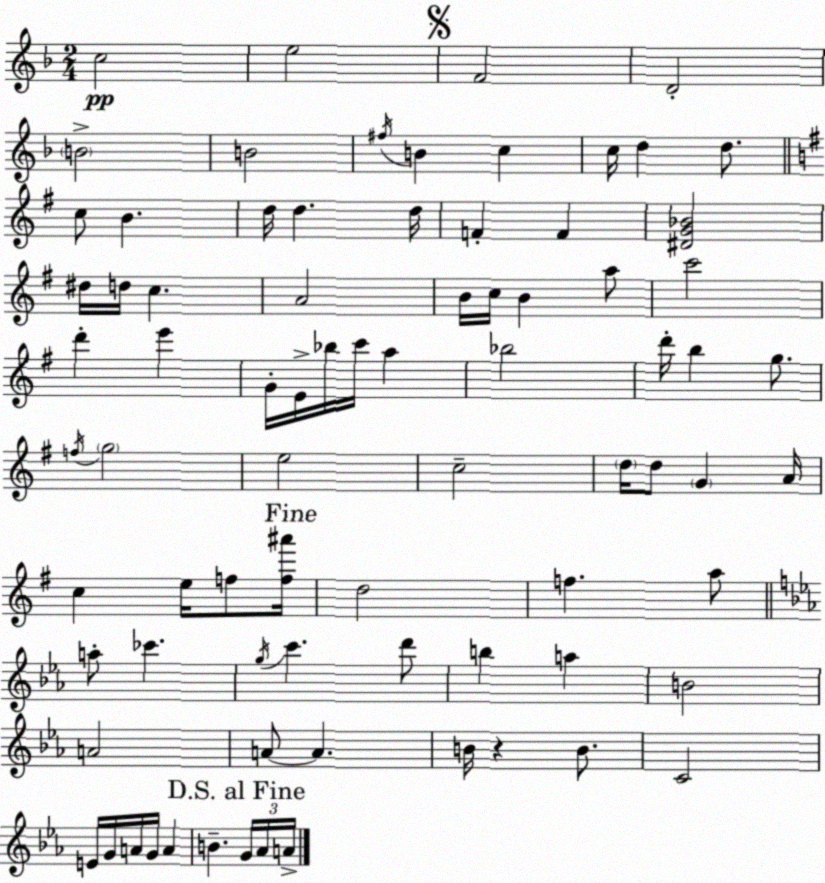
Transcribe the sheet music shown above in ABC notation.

X:1
T:
M:2/4
L:1/8
K:F
!pp!c4 | e4 !segno!| F4 | .D4 |
!accent!=B4 | =B4 | {/^f/2} =B2 c2 | c/2 d2 d3/2 ||
K:G
c B3 | d/2 d3 d/2 | .=F2 =F2 | [^DG_B]4 |
^d/2 =d/2 c3 | A4 | B/2 c/2 B2 a | c'4 |
.d'2 e'2 | .G/2 !accent!E/2 _b/2 c'/2 a2 | _b4 | .d'/2 b2 g3/2 |
{/=f/2} g4 | e4 | !tenuto!c4 | d/2 d G2 A/2 |
c2 e/2 =f [=f^a']/2 "^Fine"| d4 | =f3 a ||
K:Eb
.=a _c'3 | {/g/2} c'3 d' | =b2 =a2 | =B4 |
=A4 | =A- =A3 | =B/2 z2 =B3/2 | C4 |
=E/2 G/2 =A/2 G/2 =A2 | !tenuto!=B3 (3G/2 A/2 !accent!=A/2 "^D.S. al Fine"|]